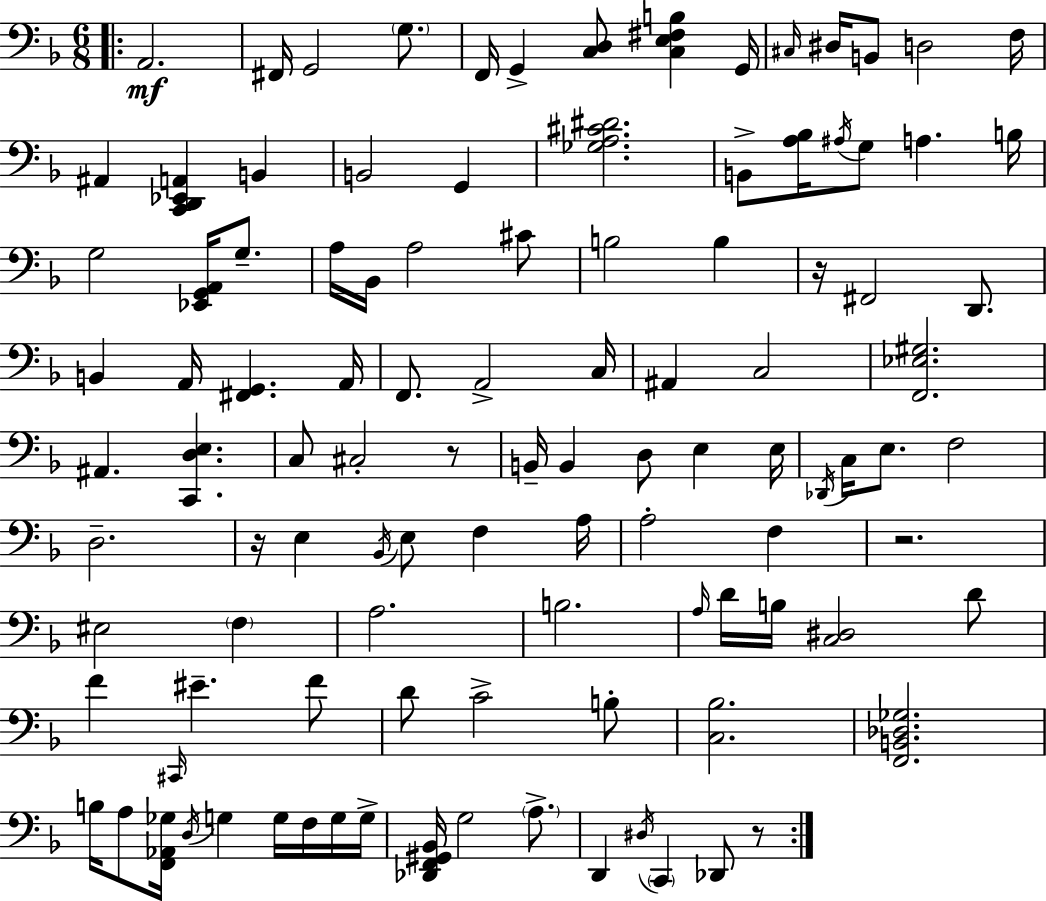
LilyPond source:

{
  \clef bass
  \numericTimeSignature
  \time 6/8
  \key f \major
  \repeat volta 2 { \bar ".|:" a,2.\mf | fis,16 g,2 \parenthesize g8. | f,16 g,4-> <c d>8 <c e fis b>4 g,16 | \grace { cis16 } dis16 b,8 d2 f16 | \break ais,4 <c, d, ees, a,>4 b,4 | b,2 g,4 | <ges a cis' dis'>2. | b,8-> <a bes>16 \acciaccatura { ais16 } g8 a4. b16 | \break g2 <ees, g, a,>16 g8.-- | a16 bes,16 a2 cis'8 | b2 b4 | r16 fis,2 d,8. | \break b,4 a,16 <fis, g,>4. a,16 | f,8. a,2-> c16 | ais,4 c2 | <f, ees gis>2. | \break ais,4. <c, d e>4. | c8 cis2-. r8 | b,16-- b,4 d8 e4 e16 | \acciaccatura { des,16 } c16 e8. f2 | \break d2.-- | r16 e4 \acciaccatura { bes,16 } e8 f4 a16 | a2-. f4 | r2. | \break eis2 \parenthesize f4 | a2. | b2. | \grace { a16 } d'16 b16 <c dis>2 d'8 | \break f'4 \grace { cis,16 } eis'4.-- f'8 | d'8 c'2-> b8-. | <c bes>2. | <f, b, des ges>2. | \break b16 a8 <f, aes, ges>16 \acciaccatura { d16 } g4 g16 f16 g16 g16-> | <des, f, gis, bes,>16 g2 \parenthesize a8.-> | d,4 \acciaccatura { dis16 } \parenthesize c,4 des,8 r8 | }
}